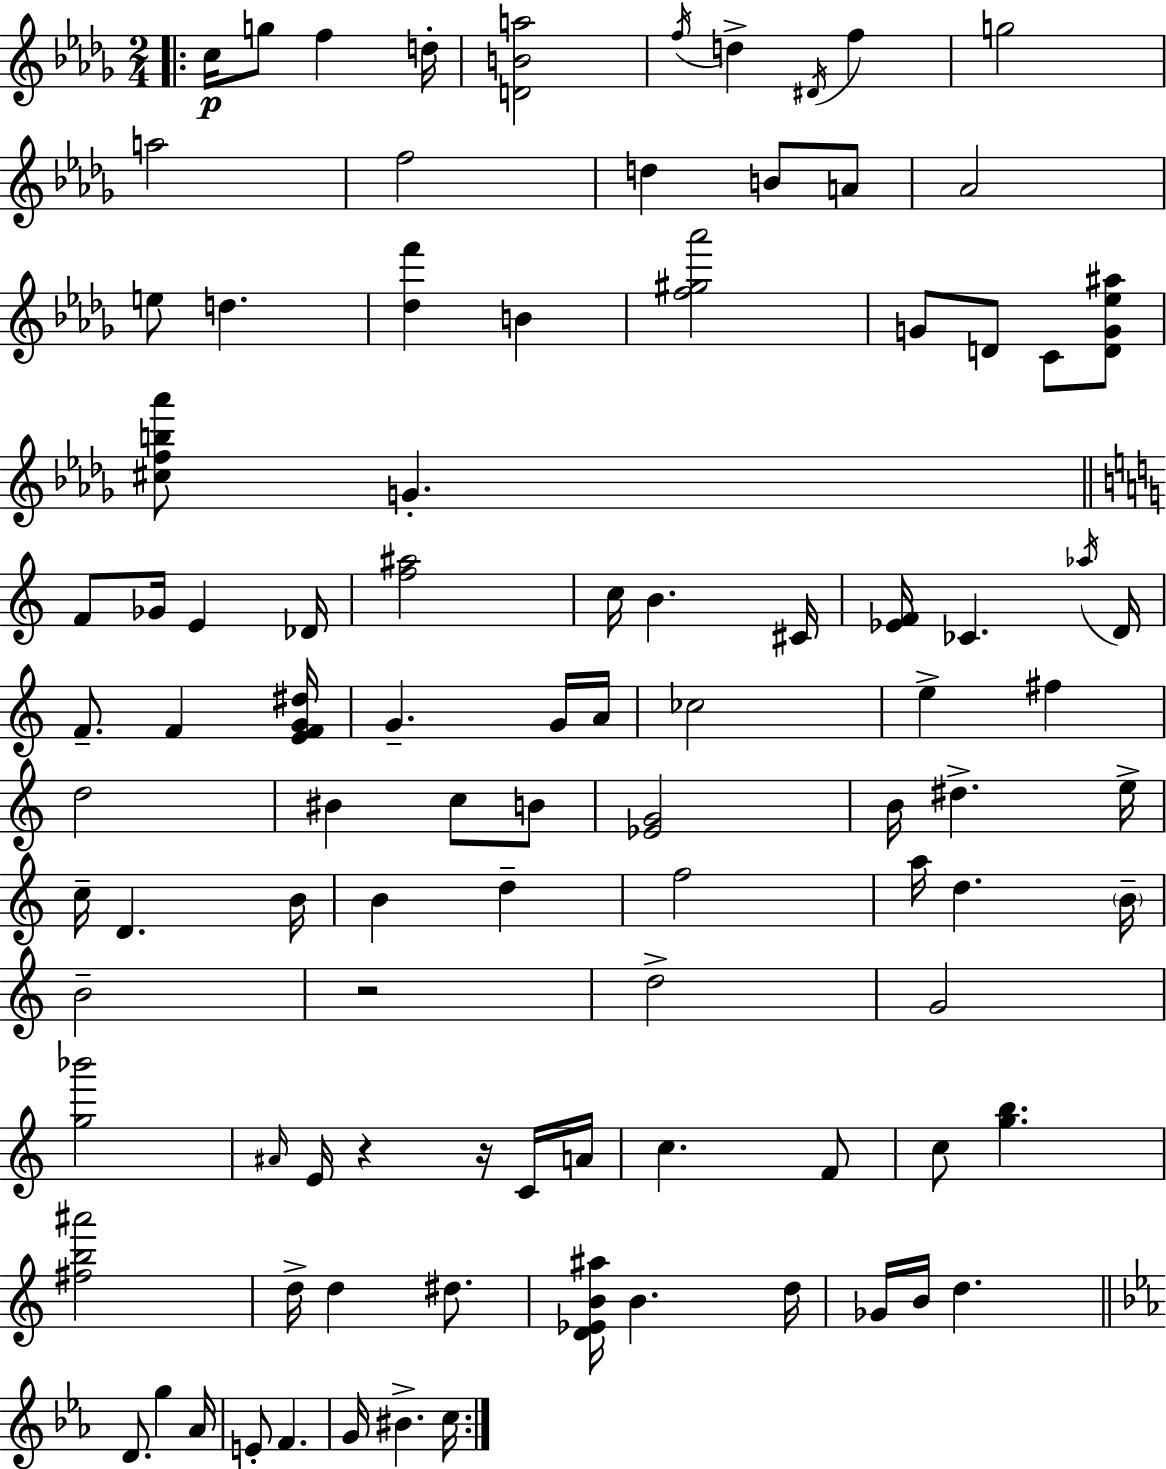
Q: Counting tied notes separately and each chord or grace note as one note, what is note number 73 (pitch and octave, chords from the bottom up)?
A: A4